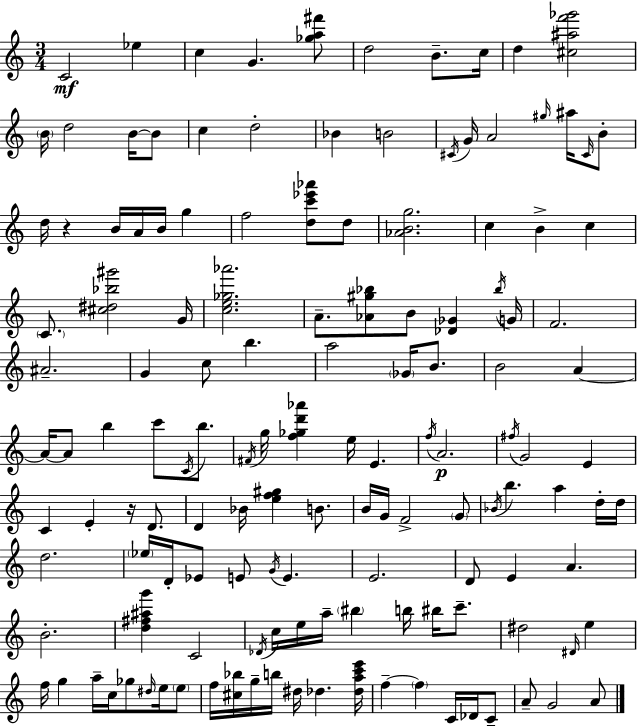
X:1
T:
M:3/4
L:1/8
K:C
!mf!C4 _e2 | c2 G3 [_ga^f'] | d4 !tenuto!B3/2 c/2 | d2 [^c^af'_g']4 |
B/2 d4 B/2- B | c2 .d4 | _B2 =B4 | {/^C/2} G/2 A4 {^g/2} ^a/2 {^C/2} .B |
d/2 z2 B/2 A/2 B/2 g2 | f4 [dc'_e'_a'] d | [_ABg]6 | c2 !accent!B2 c2 |
C3/2 [^c^d_b^g']4 =G/2 | [ce_g_a']6 | !tenuto!A3/2 [_A^g_b] =B [_D_G]2 {/_b/2} =G/2 | F6 |
!tenuto!^A6 | G2 c b3 | a4 _G/2 B3/2 | B4 A2- |
A/2- A b2 c' {/C/2} b3/2 | {/^F/2} g/2 [=f_gd'_a']2 e/2 E3 | {/f/2} !p!A6 | {/^f/2} G4 E2 |
C2 .E2 z/2 D3/2 | D2 _B/2 [ef^g]2 =B3/2 | B/2 G/2 !accent!F4 G | {/_B/2} =b3 a2 .d/2 d/2 |
d6 | _e/2 .D/2 _E =E {/G/2} =E3 | E6 | D E2 A3 |
.B6 | [d^f^ag']2 C4 | {/_D/2} c/2 e/2 !tenuto!a/2 ^b2 =b/2 ^b/2 !tenuto!c'3/2 | ^d4 {^D/2} e2 |
f/2 g2 !tenuto!a/2 c/2 _g {^d/2} e/2 e | f/2 [^c_b]/2 !tenuto!g/2 =b/2 ^d/2 _d3 [_da=c'e']/2 | !tenuto!f2- f2 C/2 _D/2 !tenuto!C | !tenuto!A G4 A |]